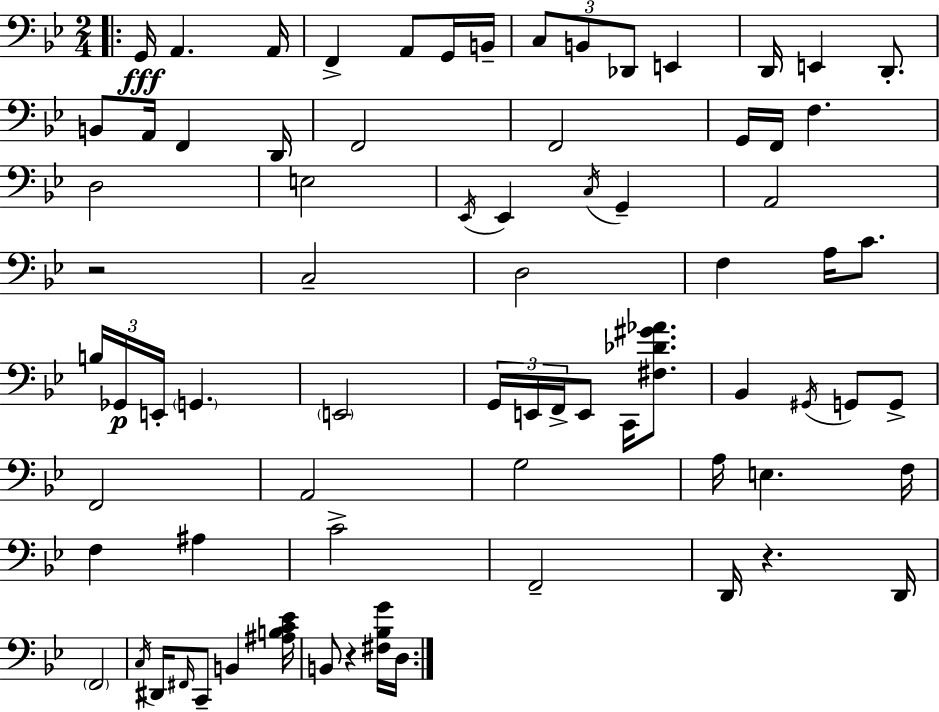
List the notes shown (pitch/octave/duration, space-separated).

G2/s A2/q. A2/s F2/q A2/e G2/s B2/s 3(C3/e B2/e Db2/e) E2/q D2/s E2/q D2/e. B2/e A2/s F2/q D2/s F2/h F2/h G2/s F2/s F3/q. D3/h E3/h {Eb2/s} Eb2/q {C3/s} G2/q A2/h R/h C3/h D3/h F3/q A3/s C4/e. 3(B3/s Gb2/s E2/s) G2/q. E2/h 3(G2/s E2/s F2/s) E2/e C2/s [F#3,Db4,G#4,Ab4]/e. Bb2/q {G#2/s} G2/e G2/e F2/h A2/h G3/h A3/s E3/q. F3/s F3/q A#3/q C4/h F2/h D2/s R/q. D2/s F2/h {C3/s} D#2/s {F#2/s} C2/e B2/q [A#3,B3,C4,Eb4]/s B2/e R/q [F#3,Bb3,G4]/s D3/s